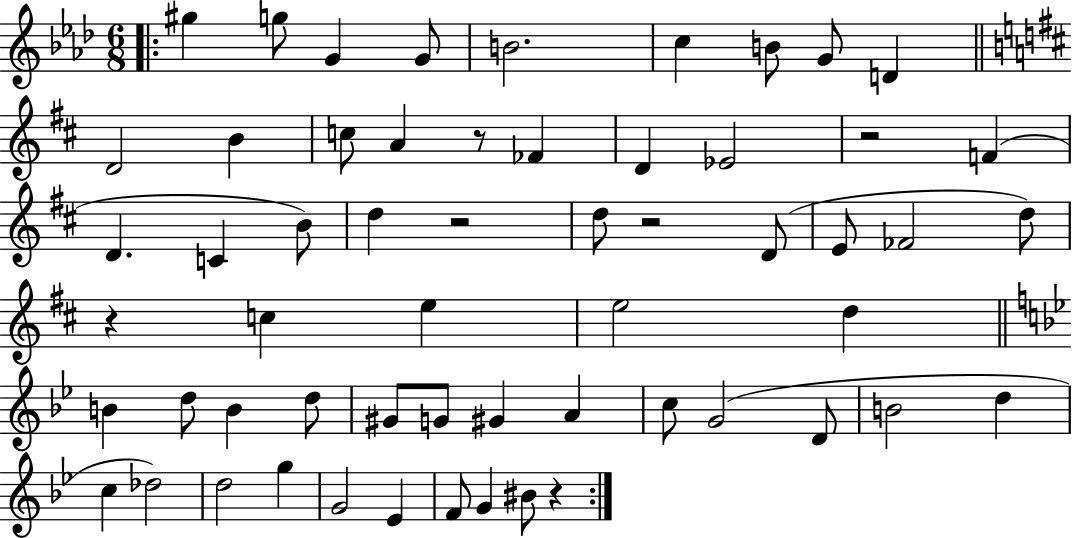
{
  \clef treble
  \numericTimeSignature
  \time 6/8
  \key aes \major
  \repeat volta 2 { \bar ".|:" gis''4 g''8 g'4 g'8 | b'2. | c''4 b'8 g'8 d'4 | \bar "||" \break \key d \major d'2 b'4 | c''8 a'4 r8 fes'4 | d'4 ees'2 | r2 f'4( | \break d'4. c'4 b'8) | d''4 r2 | d''8 r2 d'8( | e'8 fes'2 d''8) | \break r4 c''4 e''4 | e''2 d''4 | \bar "||" \break \key bes \major b'4 d''8 b'4 d''8 | gis'8 g'8 gis'4 a'4 | c''8 g'2( d'8 | b'2 d''4 | \break c''4 des''2) | d''2 g''4 | g'2 ees'4 | f'8 g'4 bis'8 r4 | \break }
}